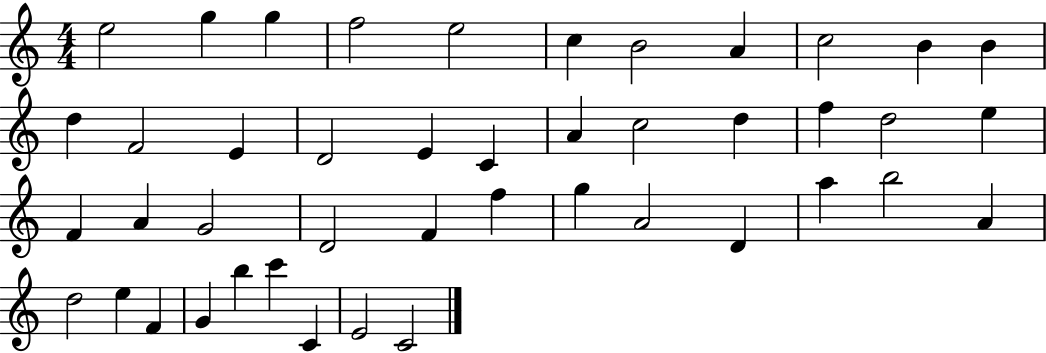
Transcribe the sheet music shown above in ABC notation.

X:1
T:
M:4/4
L:1/8
K:C
e4 g2 g2 | f4 e4 | c2 B4 A2 | c4 B2 B2 |
d2 F4 E2 | D4 E2 C2 | A2 c4 d2 | f2 d4 e2 |
F2 A2 G4 | D4 F2 f2 | g2 A4 D2 | a2 b4 A2 |
d4 e2 F2 | G2 b2 c'2 C2 | E4 C4 |]